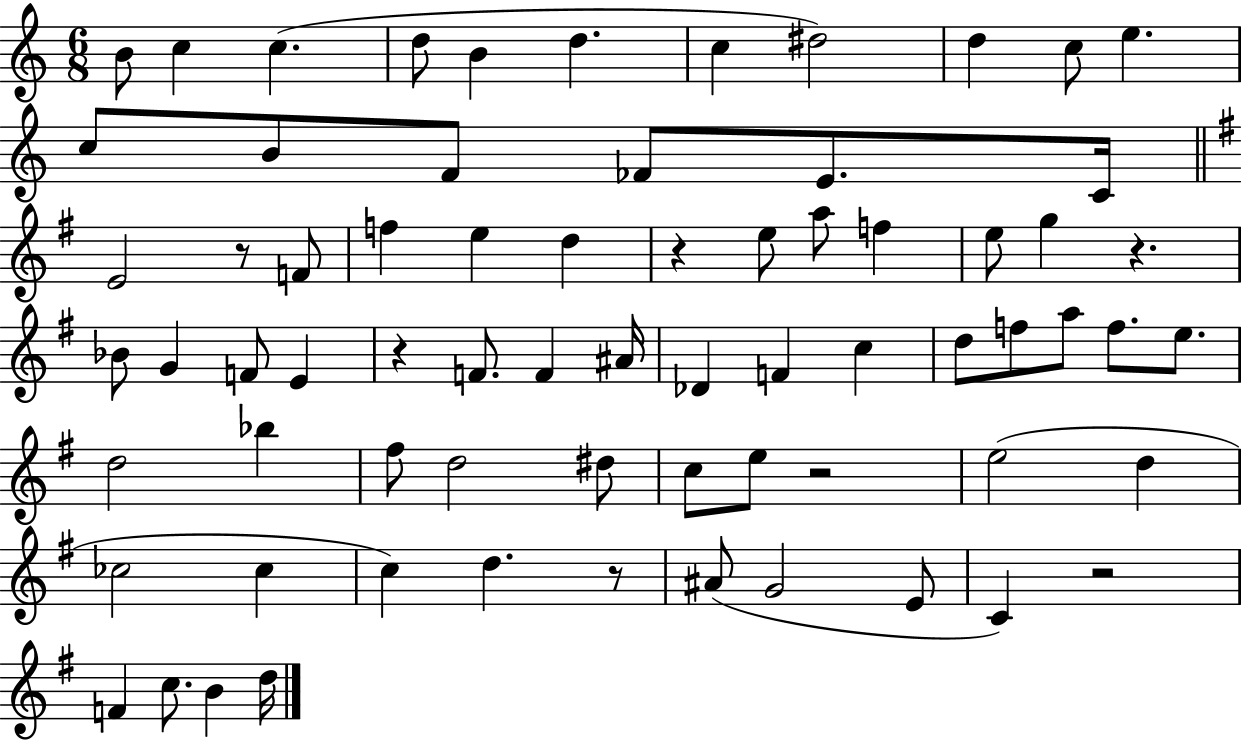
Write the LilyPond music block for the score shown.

{
  \clef treble
  \numericTimeSignature
  \time 6/8
  \key c \major
  b'8 c''4 c''4.( | d''8 b'4 d''4. | c''4 dis''2) | d''4 c''8 e''4. | \break c''8 b'8 f'8 fes'8 e'8. c'16 | \bar "||" \break \key g \major e'2 r8 f'8 | f''4 e''4 d''4 | r4 e''8 a''8 f''4 | e''8 g''4 r4. | \break bes'8 g'4 f'8 e'4 | r4 f'8. f'4 ais'16 | des'4 f'4 c''4 | d''8 f''8 a''8 f''8. e''8. | \break d''2 bes''4 | fis''8 d''2 dis''8 | c''8 e''8 r2 | e''2( d''4 | \break ces''2 ces''4 | c''4) d''4. r8 | ais'8( g'2 e'8 | c'4) r2 | \break f'4 c''8. b'4 d''16 | \bar "|."
}